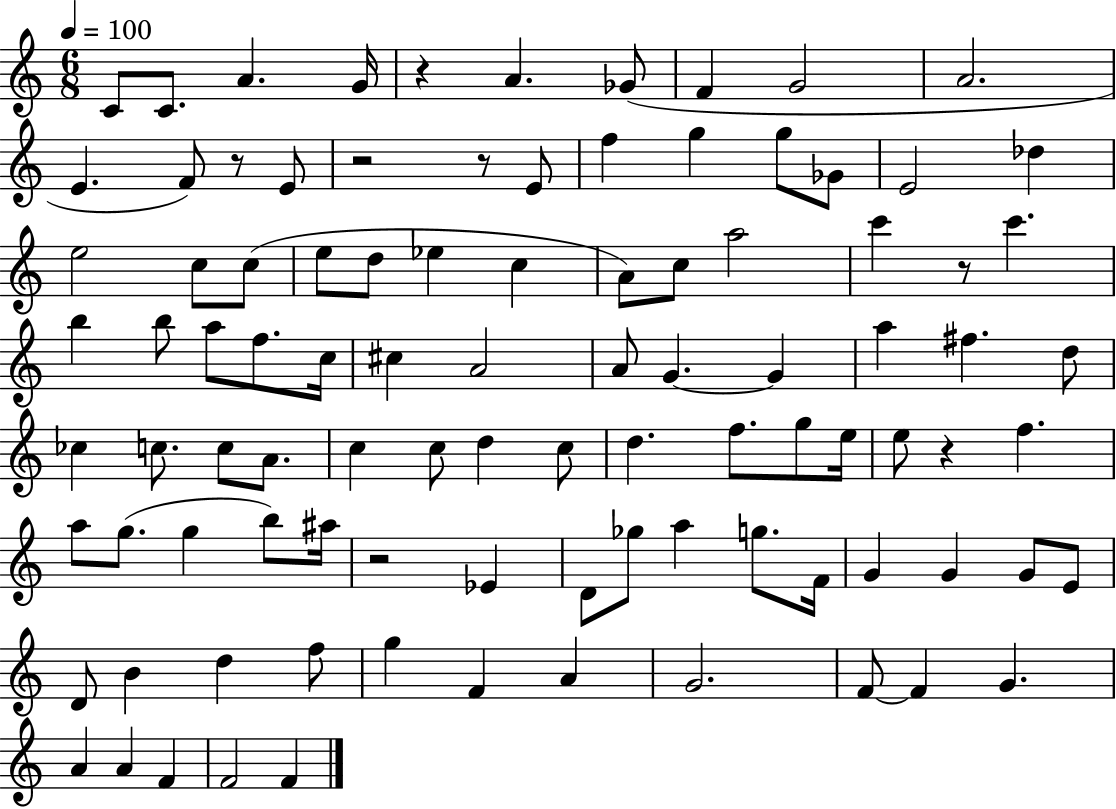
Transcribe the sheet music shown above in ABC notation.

X:1
T:
M:6/8
L:1/8
Q:1/4=100
K:C
C C3/2 A3 G/2 | z2 A3 (_G | F2 G4 | A6 |
E3 F) z E | z4 z E | f2 g2 g _G | E4 _d2 |
e4 c (c | e d _e2 c2 | A) c a4 | c'2 z c'3 |
b2 b a f3/2 c/2 | ^c2 A4 | A G3- G2 | a2 ^f3 d |
_c2 =c3/2 =c A3/2 | c2 c d2 c | d3 f3/2 g e/2 | e z2 f3 |
a (g3/2 g2 b) ^a/2 | z4 _E2 | D _g a2 =g3/2 F/2 | G2 G2 G E |
D B2 d2 f | g2 F2 A2 | G6 | F- F2 G3 |
A2 A2 F2 | F4 F2 |]